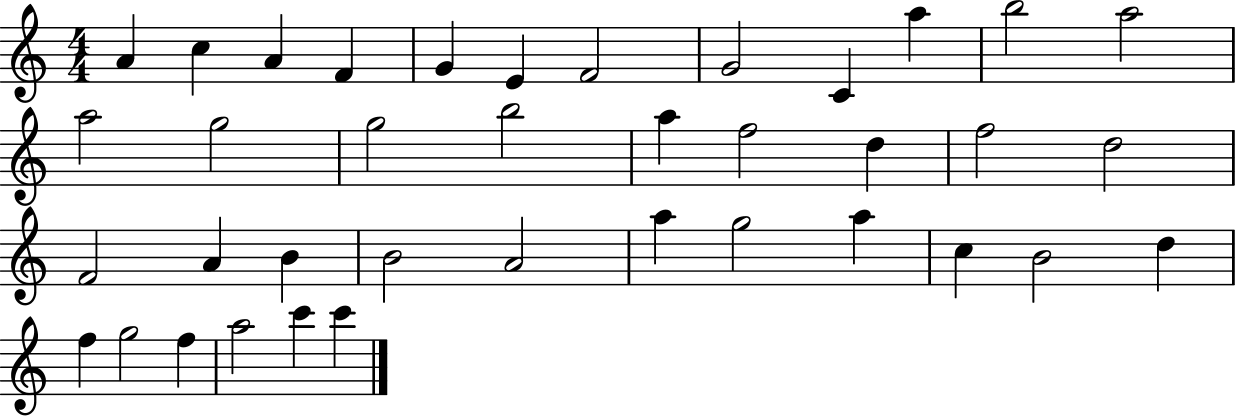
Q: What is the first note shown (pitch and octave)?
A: A4